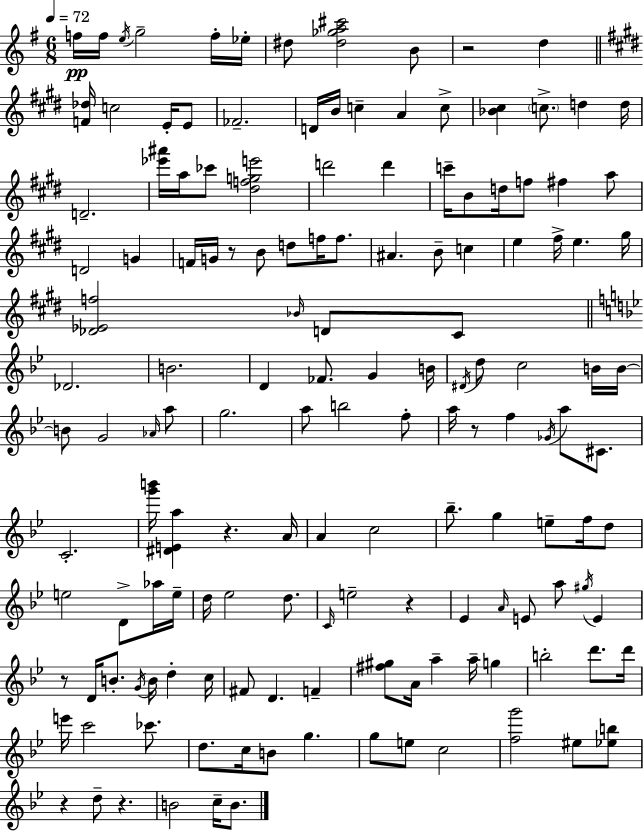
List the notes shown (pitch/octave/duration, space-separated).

F5/s F5/s {E5/s} G5/h F5/s Eb5/s D#5/e [D#5,Gb5,A5,C#6]/h B4/e R/h D5/q [F4,Db5]/s C5/h E4/s E4/e Fb4/h. D4/s B4/s C5/q A4/q C5/e [Bb4,C#5]/q C5/e. D5/q D5/s D4/h. [Eb6,A#6]/s A5/s Cb6/e [D#5,F5,G5,E6]/h D6/h D6/q C6/s B4/e D5/s F5/e F#5/q A5/e D4/h G4/q F4/s G4/s R/e B4/e D5/e F5/s F5/e. A#4/q. B4/e C5/q E5/q F#5/s E5/q. G#5/s [Db4,Eb4,F5]/h {Bb4/s} D4/e C#4/e Db4/h. B4/h. D4/q Fb4/e. G4/q B4/s {D#4/s} D5/e C5/h B4/s B4/s B4/e G4/h {Ab4/s} A5/e G5/h. A5/e B5/h F5/e A5/s R/e F5/q {Gb4/s} A5/e C#4/e. C4/h. [G6,B6]/s [D#4,E4,A5]/q R/q. A4/s A4/q C5/h Bb5/e. G5/q E5/e F5/s D5/e E5/h D4/e Ab5/s E5/s D5/s Eb5/h D5/e. {C4/s} E5/h R/q Eb4/q {A4/s} E4/e A5/e {G#5/s} E4/q R/e D4/s B4/e. {G4/s} B4/s D5/q C5/s F#4/e D4/q. F4/q [F#5,G#5]/e A4/s A5/q A5/s G5/q B5/h D6/e. D6/s E6/s C6/h Cb6/e. D5/e. C5/s B4/e G5/q. G5/e E5/e C5/h [F5,G6]/h E#5/e [Eb5,B5]/e R/q D5/e R/q. B4/h C5/s B4/e.